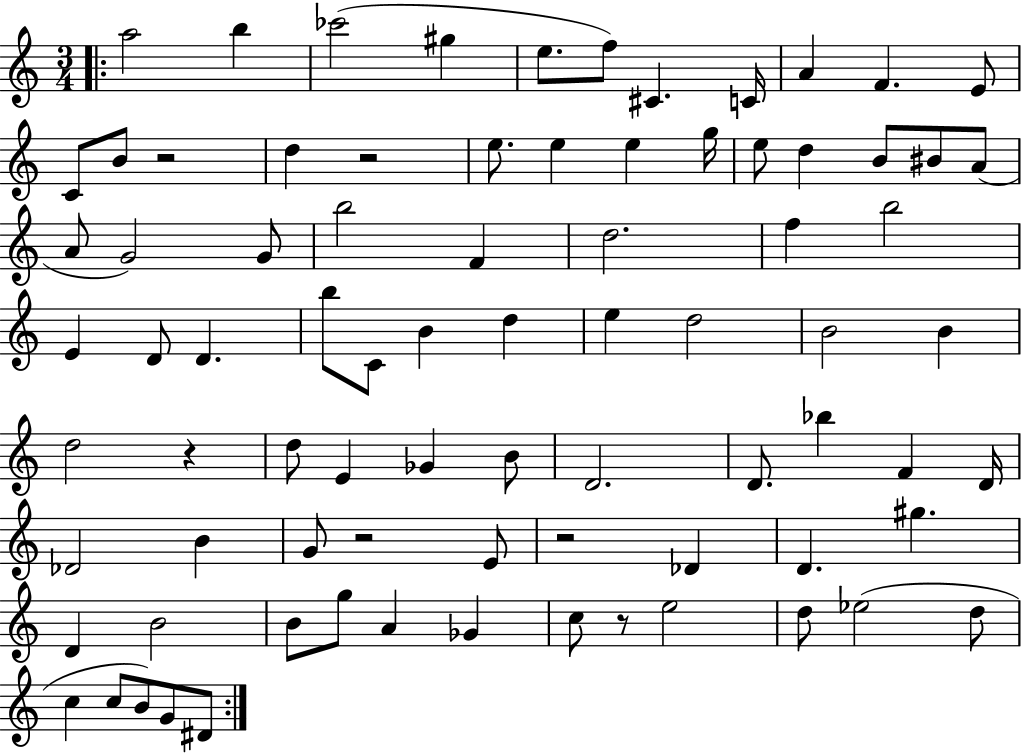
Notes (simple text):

A5/h B5/q Cb6/h G#5/q E5/e. F5/e C#4/q. C4/s A4/q F4/q. E4/e C4/e B4/e R/h D5/q R/h E5/e. E5/q E5/q G5/s E5/e D5/q B4/e B#4/e A4/e A4/e G4/h G4/e B5/h F4/q D5/h. F5/q B5/h E4/q D4/e D4/q. B5/e C4/e B4/q D5/q E5/q D5/h B4/h B4/q D5/h R/q D5/e E4/q Gb4/q B4/e D4/h. D4/e. Bb5/q F4/q D4/s Db4/h B4/q G4/e R/h E4/e R/h Db4/q D4/q. G#5/q. D4/q B4/h B4/e G5/e A4/q Gb4/q C5/e R/e E5/h D5/e Eb5/h D5/e C5/q C5/e B4/e G4/e D#4/e